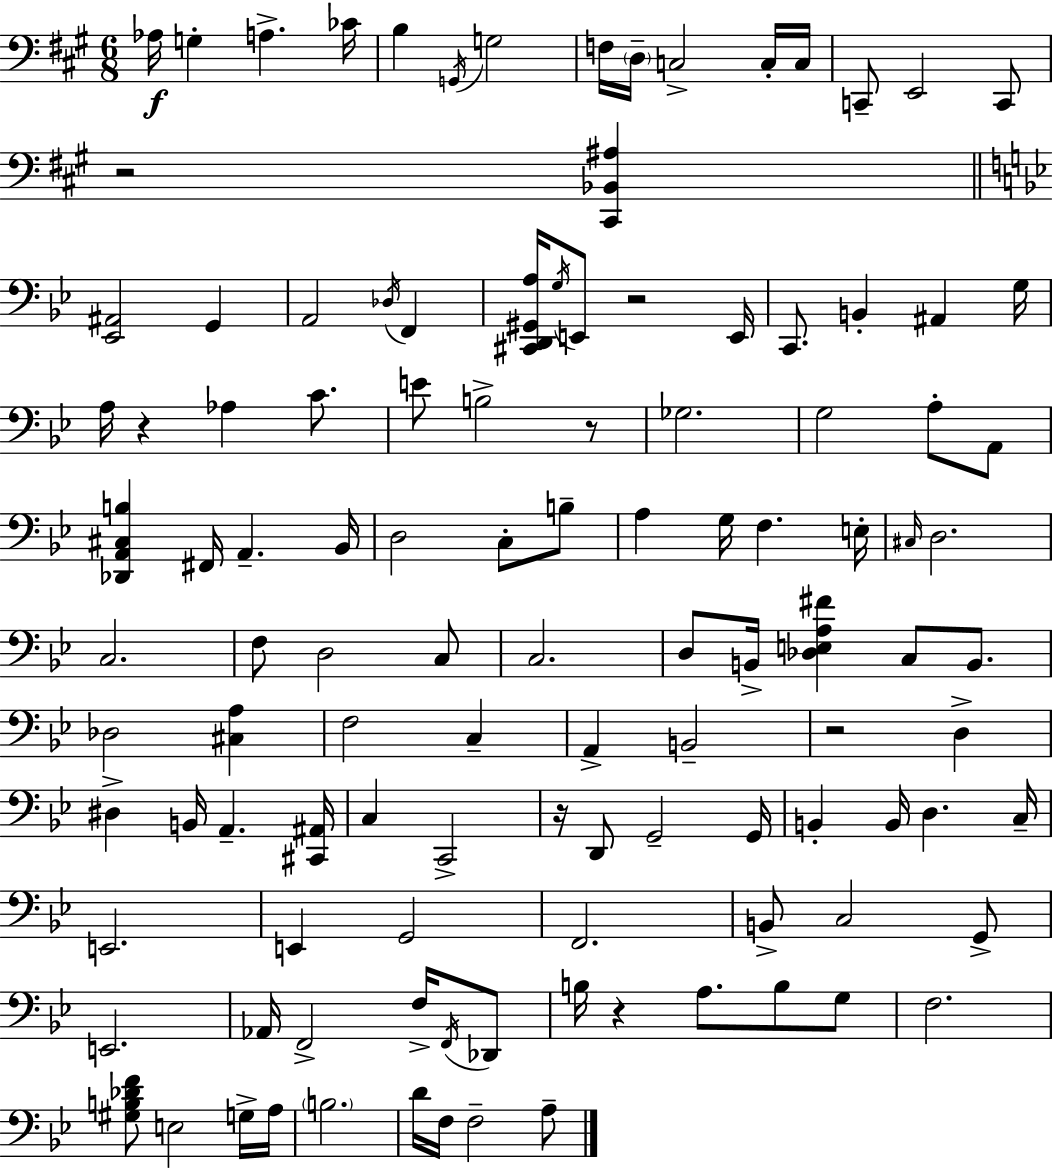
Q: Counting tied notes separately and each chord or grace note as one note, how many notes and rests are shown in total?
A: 115